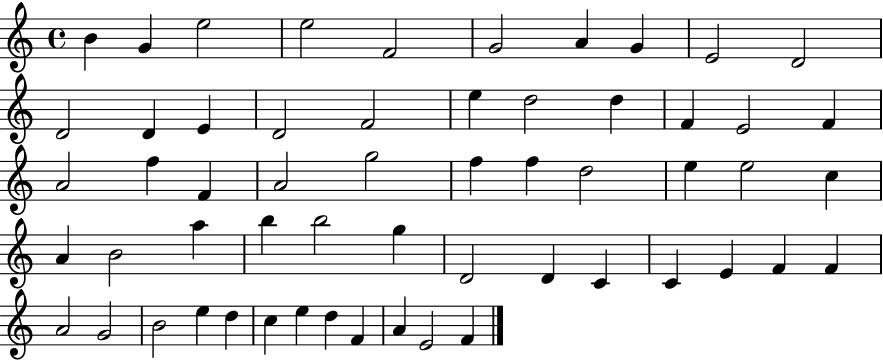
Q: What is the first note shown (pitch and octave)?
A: B4